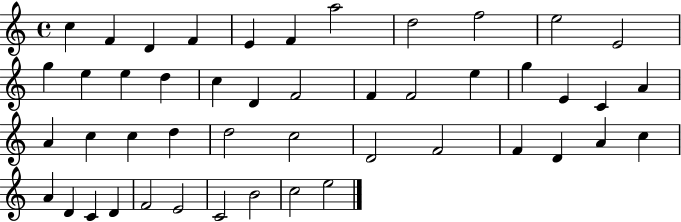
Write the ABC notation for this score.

X:1
T:
M:C
L:1/8
K:C
c2 F2 D2 F2 | E2 F2 a4 | d4 f4 | e4 E4 |
g2 e2 e2 d2 | c2 D2 F4 | F2 F4 e2 | g2 E2 C2 A2 |
A2 c2 c2 d2 | d4 c4 | D4 F4 | F2 D2 A2 c2 |
A2 D2 C2 D2 | F4 E4 | C4 B4 | c4 e4 |]